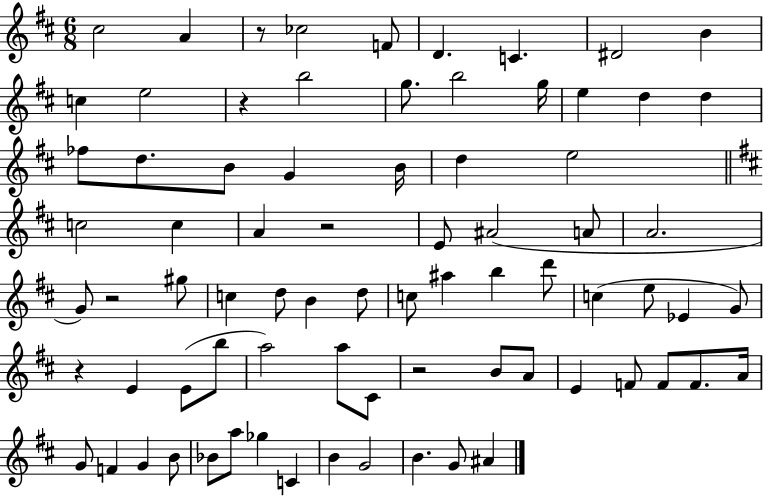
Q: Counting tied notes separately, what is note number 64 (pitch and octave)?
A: A5